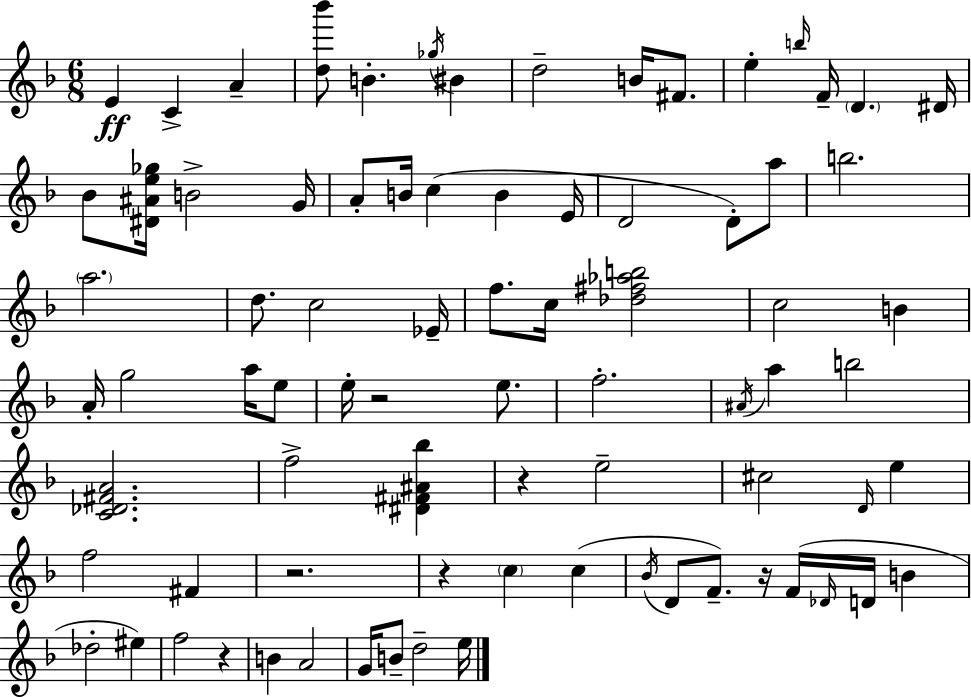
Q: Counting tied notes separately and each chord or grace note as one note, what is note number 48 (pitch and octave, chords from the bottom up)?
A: [C4,Db4,F#4,A4]